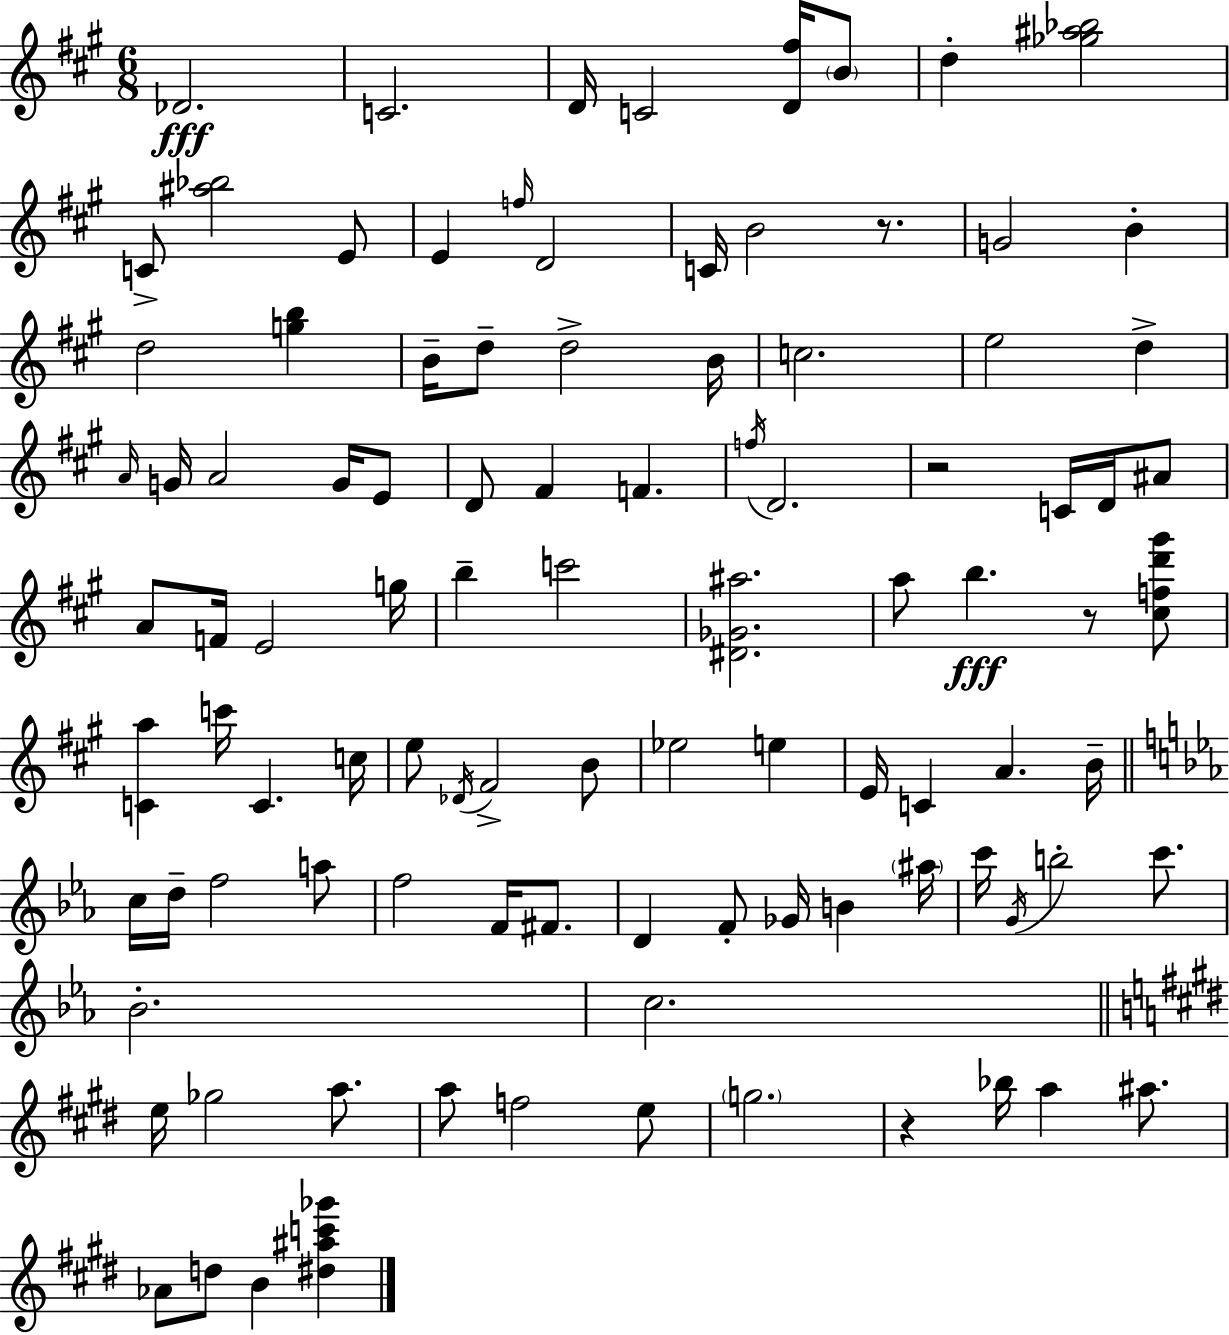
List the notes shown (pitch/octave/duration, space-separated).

Db4/h. C4/h. D4/s C4/h [D4,F#5]/s B4/e D5/q [Gb5,A#5,Bb5]/h C4/e [A#5,Bb5]/h E4/e E4/q {F5/s} D4/h C4/s B4/h R/e. G4/h B4/q D5/h [G5,B5]/q B4/s D5/e D5/h B4/s C5/h. E5/h D5/q {A4/s} G4/s A4/h G4/s E4/e D4/e F#4/q F4/q. {F5/s} D4/h. R/h C4/s D4/s A#4/e A4/e F4/s E4/h G5/s B5/q C6/h [D#4,Gb4,A#5]/h. A5/e B5/q. R/e [C#5,F5,D6,G#6]/e [C4,A5]/q C6/s C4/q. C5/s E5/e {Db4/s} F#4/h B4/e Eb5/h E5/q E4/s C4/q A4/q. B4/s C5/s D5/s F5/h A5/e F5/h F4/s F#4/e. D4/q F4/e Gb4/s B4/q A#5/s C6/s {G4/s} B5/h C6/e. Bb4/h. C5/h. E5/s Gb5/h A5/e. A5/e F5/h E5/e G5/h. R/q Bb5/s A5/q A#5/e. Ab4/e D5/e B4/q [D#5,A#5,C6,Gb6]/q